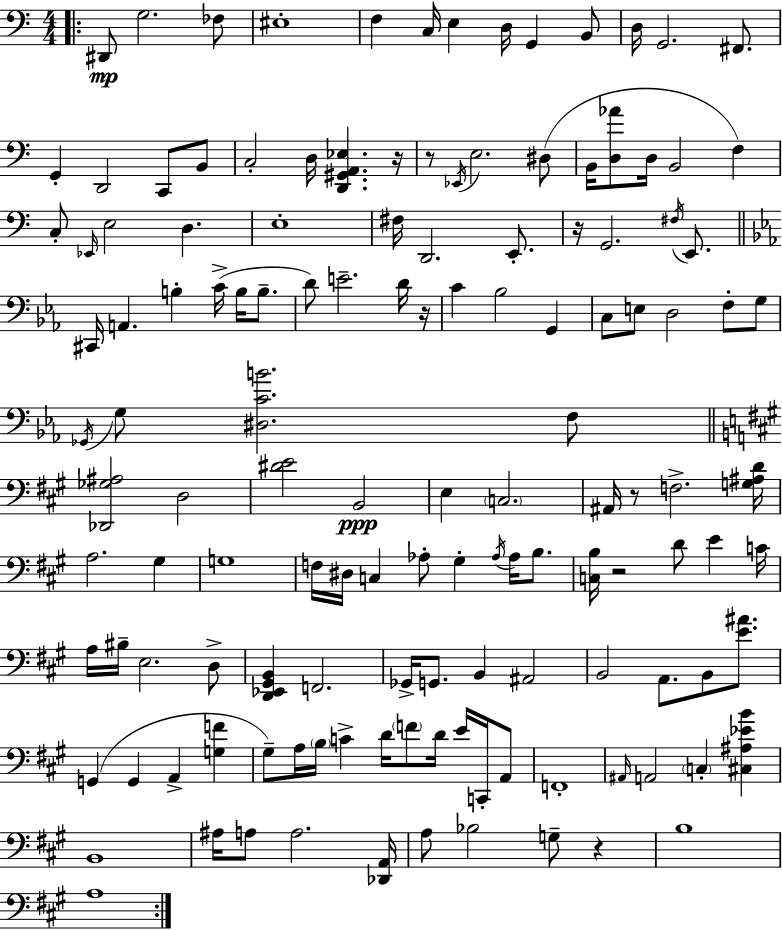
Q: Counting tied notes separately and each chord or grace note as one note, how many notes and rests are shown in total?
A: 134